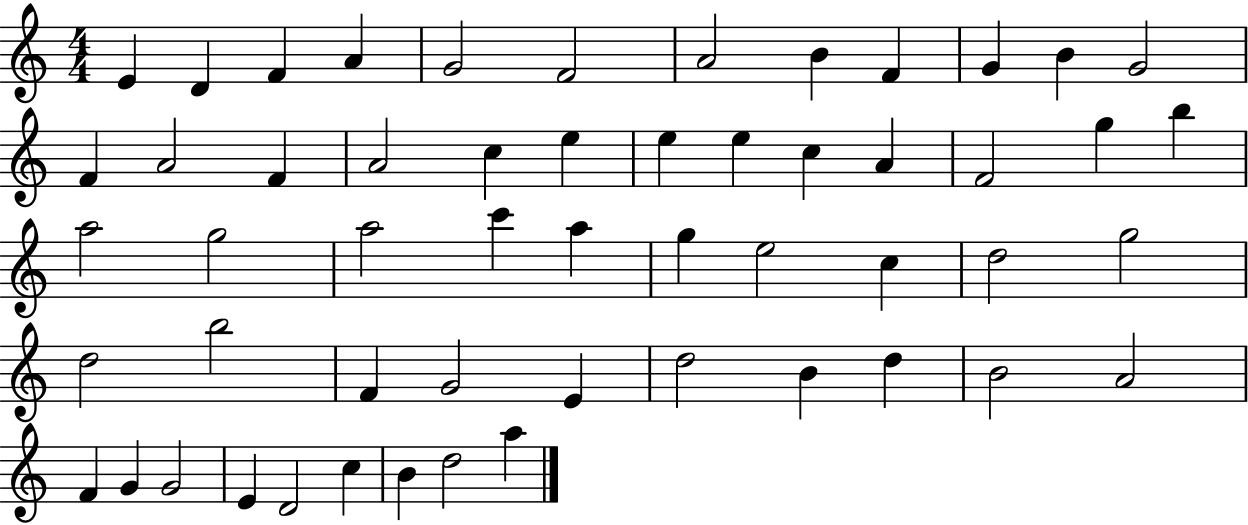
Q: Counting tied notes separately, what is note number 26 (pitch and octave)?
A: A5